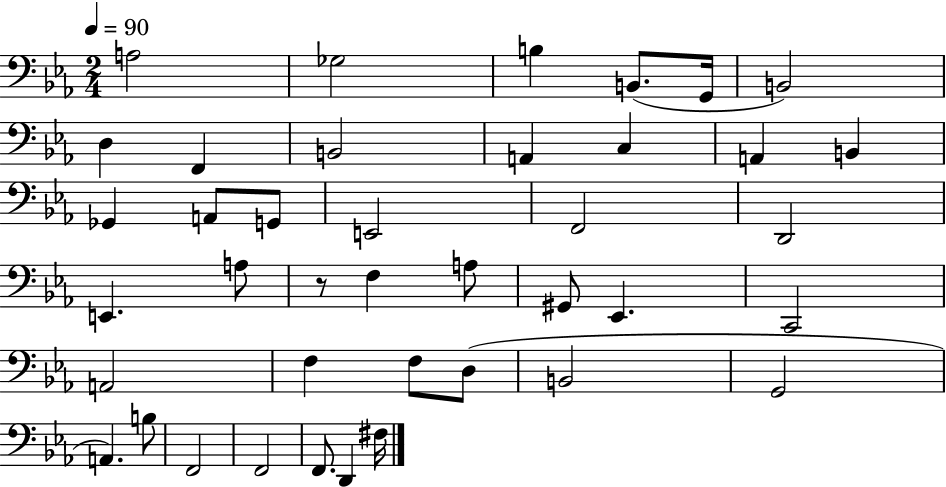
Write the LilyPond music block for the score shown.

{
  \clef bass
  \numericTimeSignature
  \time 2/4
  \key ees \major
  \tempo 4 = 90
  a2 | ges2 | b4 b,8.( g,16 | b,2) | \break d4 f,4 | b,2 | a,4 c4 | a,4 b,4 | \break ges,4 a,8 g,8 | e,2 | f,2 | d,2 | \break e,4. a8 | r8 f4 a8 | gis,8 ees,4. | c,2 | \break a,2 | f4 f8 d8( | b,2 | g,2 | \break a,4.) b8 | f,2 | f,2 | f,8. d,4 fis16 | \break \bar "|."
}